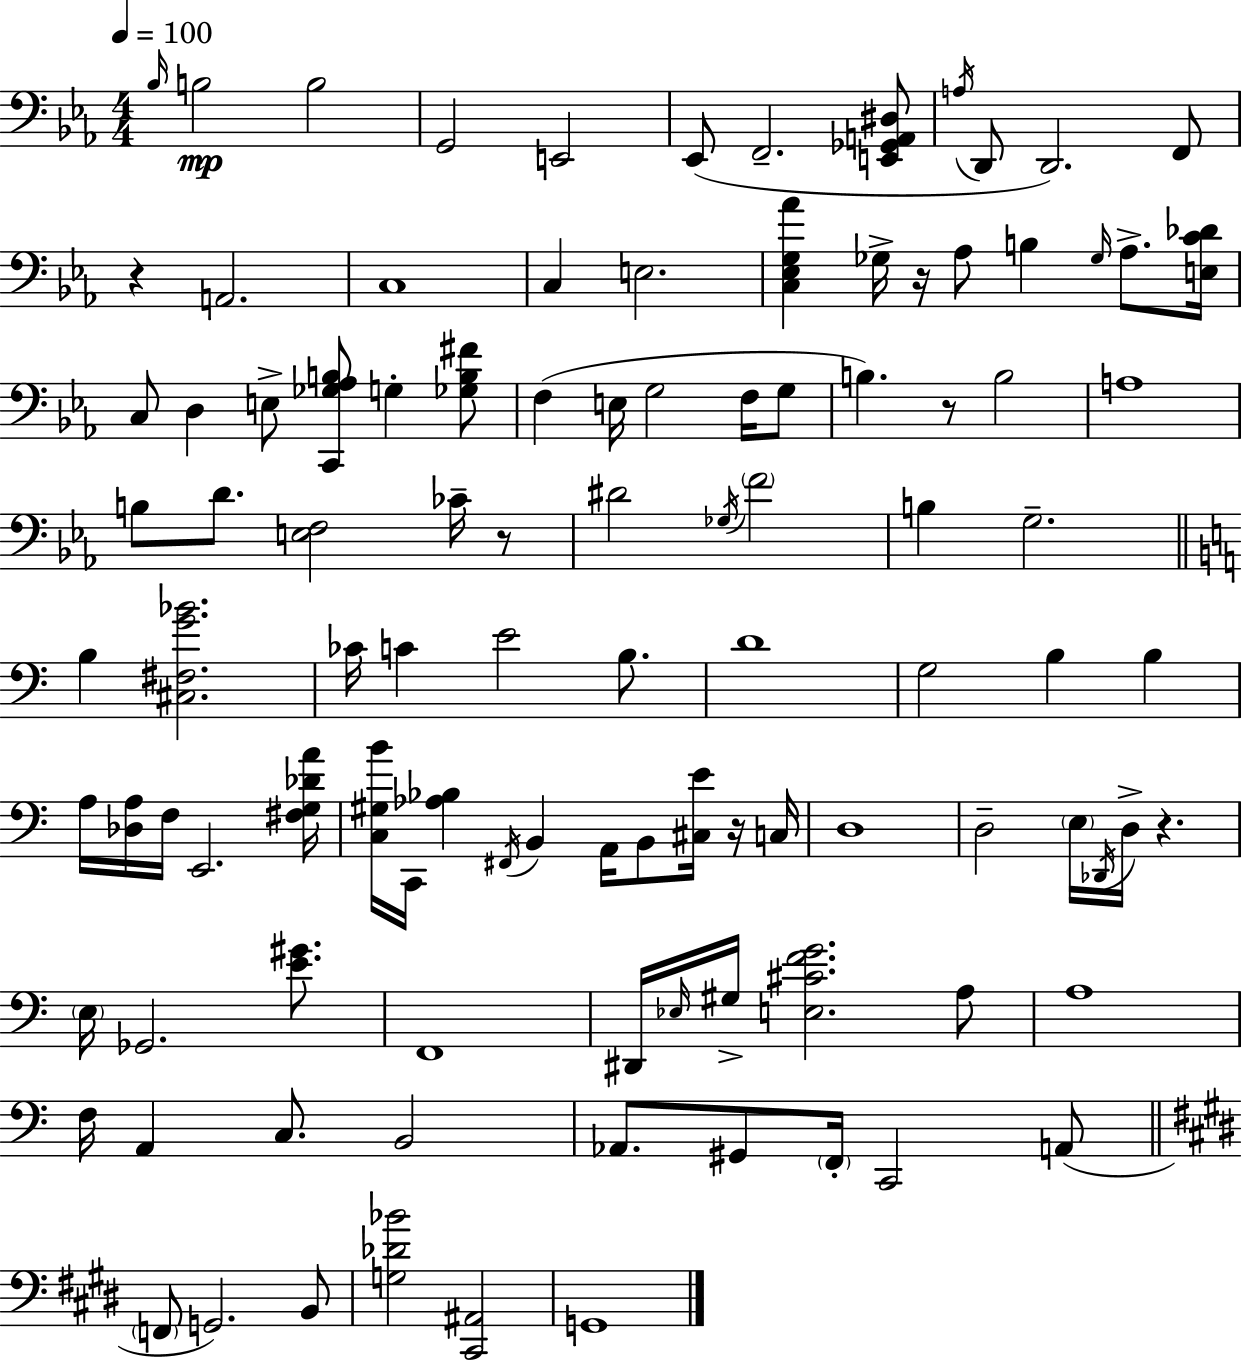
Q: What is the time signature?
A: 4/4